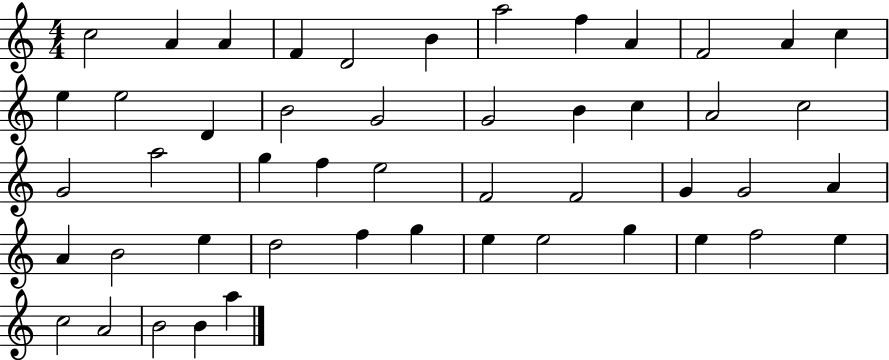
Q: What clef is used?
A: treble